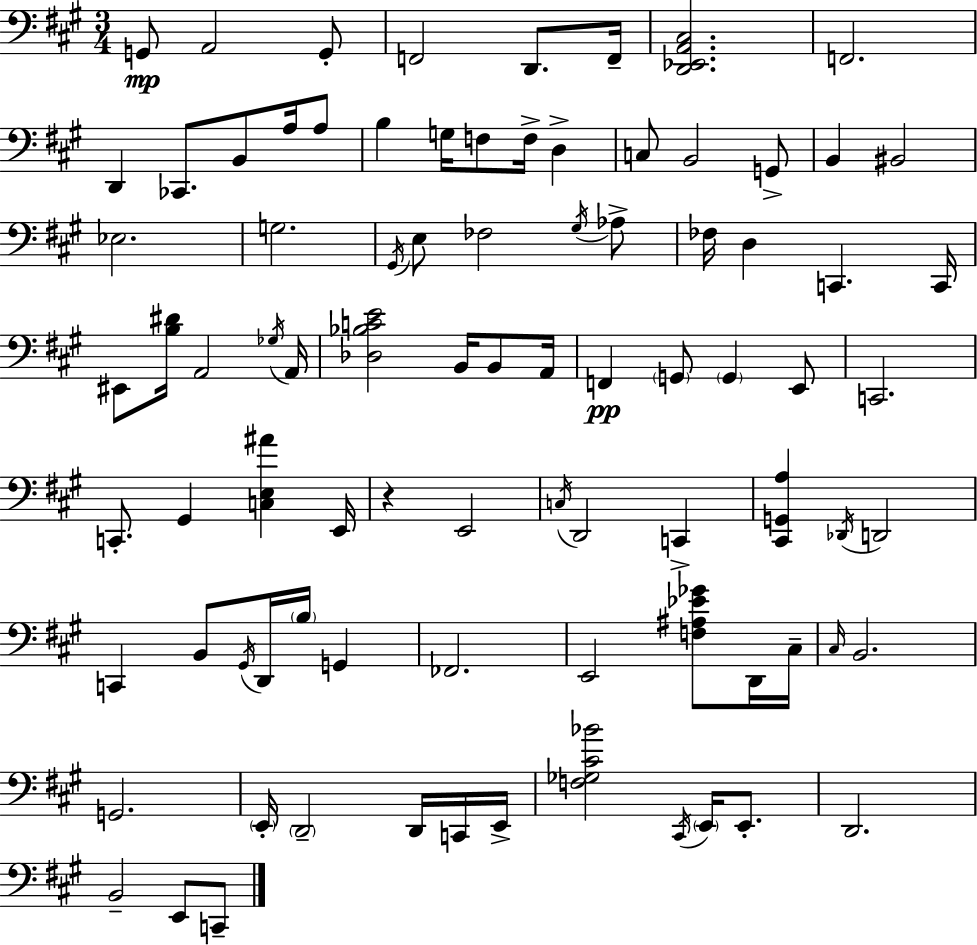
{
  \clef bass
  \numericTimeSignature
  \time 3/4
  \key a \major
  g,8\mp a,2 g,8-. | f,2 d,8. f,16-- | <d, ees, a, cis>2. | f,2. | \break d,4 ces,8. b,8 a16 a8 | b4 g16 f8 f16-> d4-> | c8 b,2 g,8-> | b,4 bis,2 | \break ees2. | g2. | \acciaccatura { gis,16 } e8 fes2 \acciaccatura { gis16 } aes8-> | fes16 d4 c,4. c,16 | \break eis,8 <b dis'>16 a,2 \acciaccatura { ges16 } a,16 | <des bes c' e'>2 b,16 b,8 a,16 | f,4\pp \parenthesize g,8 \parenthesize g,4 e,8 | c,2. | \break c,8.-. gis,4 <c e ais'>4 e,16 | r4 e,2 | \acciaccatura { c16 } d,2 c,4-> | <cis, g, a>4 \acciaccatura { des,16 } d,2 | \break c,4 b,8 \acciaccatura { gis,16 } d,16 \parenthesize b16 g,4 | fes,2. | e,2 <f ais ees' ges'>8 d,16 cis16-- | \grace { cis16 } b,2. | \break g,2. | \parenthesize e,16-. \parenthesize d,2-- d,16 c,16 e,16-> | <f ges cis' bes'>2 \acciaccatura { cis,16 } \parenthesize e,16 e,8.-. | d,2. | \break b,2-- e,8 c,8-- | \bar "|."
}